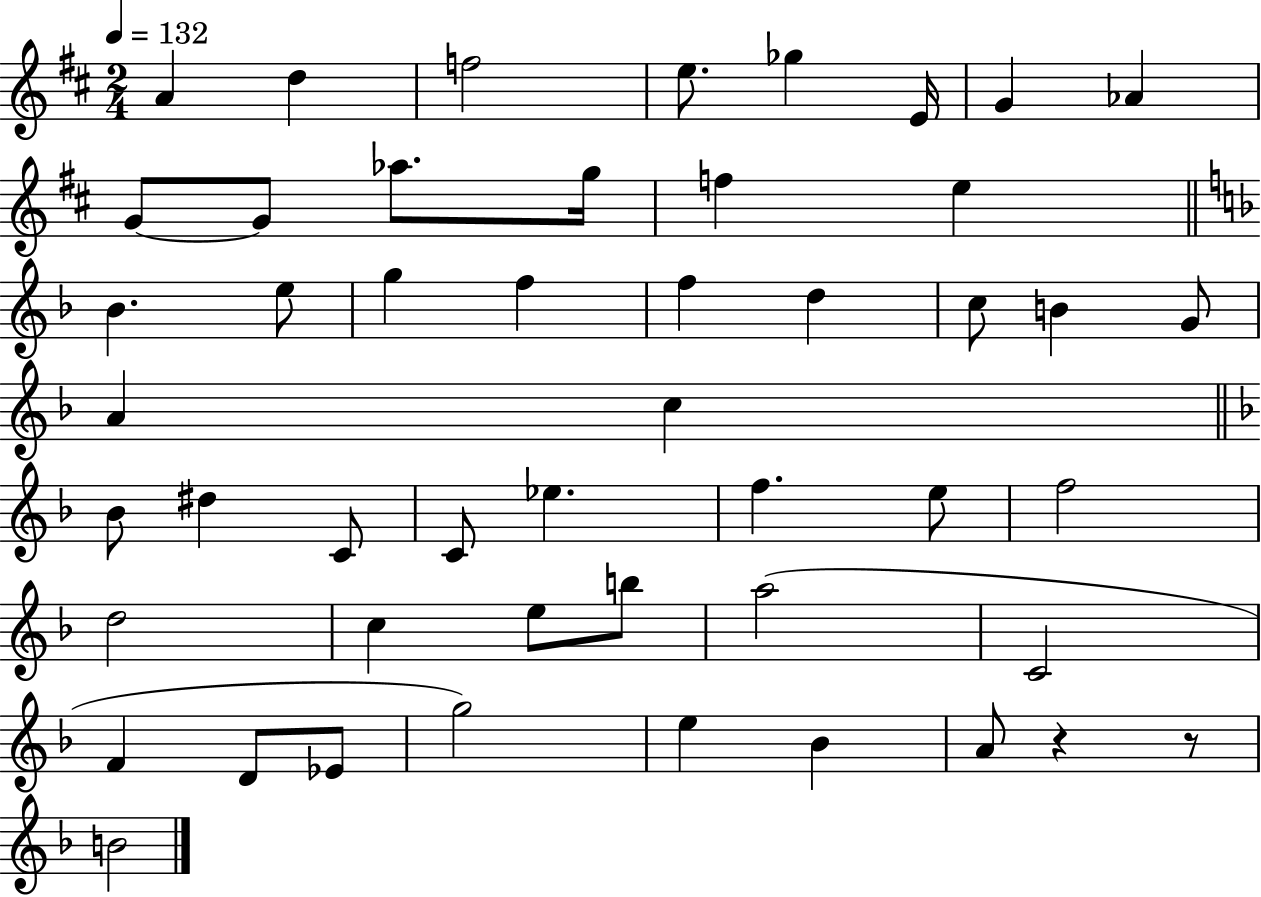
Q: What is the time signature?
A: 2/4